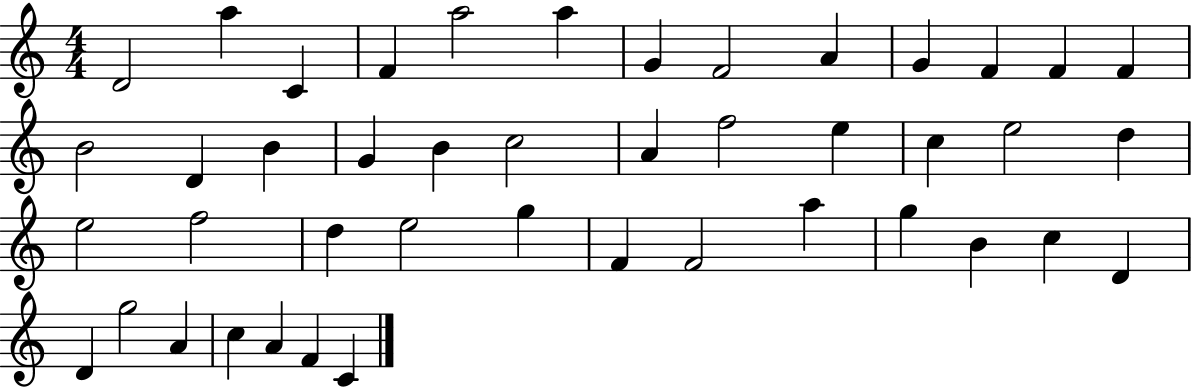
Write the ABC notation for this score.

X:1
T:
M:4/4
L:1/8
K:C
D4 a2 C2 | F2 a4 a2 | G2 F4 A2 | G2 F2 F2 F2 |
B4 D2 B2 | G2 B2 c4 | A2 f4 e2 | c2 e4 d2 |
e4 f4 | d2 e4 g2 | F2 F4 a2 | g2 B2 c2 D2 |
D2 g4 A2 | c2 A2 F2 C2 |]